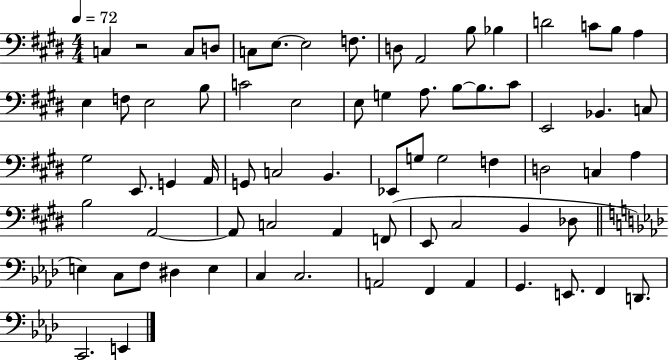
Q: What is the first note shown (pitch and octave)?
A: C3